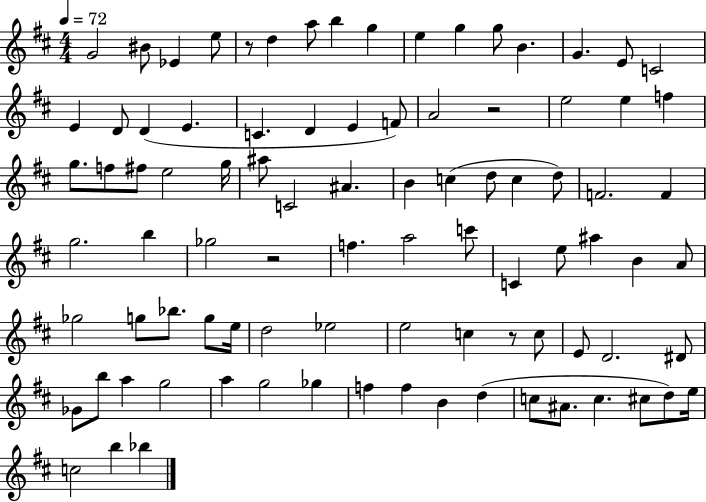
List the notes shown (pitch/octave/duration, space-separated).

G4/h B#4/e Eb4/q E5/e R/e D5/q A5/e B5/q G5/q E5/q G5/q G5/e B4/q. G4/q. E4/e C4/h E4/q D4/e D4/q E4/q. C4/q. D4/q E4/q F4/e A4/h R/h E5/h E5/q F5/q G5/e. F5/e F#5/e E5/h G5/s A#5/e C4/h A#4/q. B4/q C5/q D5/e C5/q D5/e F4/h. F4/q G5/h. B5/q Gb5/h R/h F5/q. A5/h C6/e C4/q E5/e A#5/q B4/q A4/e Gb5/h G5/e Bb5/e. G5/e E5/s D5/h Eb5/h E5/h C5/q R/e C5/e E4/e D4/h. D#4/e Gb4/e B5/e A5/q G5/h A5/q G5/h Gb5/q F5/q F5/q B4/q D5/q C5/e A#4/e. C5/q. C#5/e D5/e E5/s C5/h B5/q Bb5/q